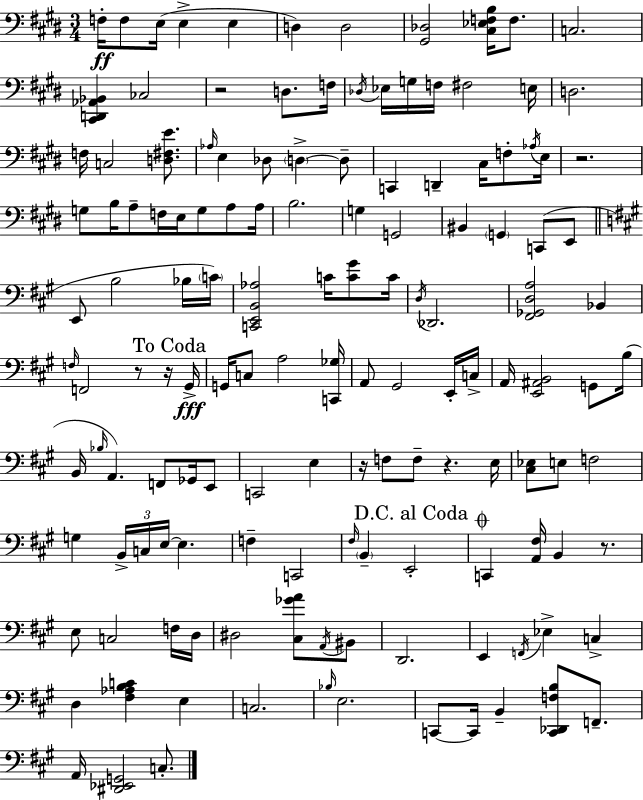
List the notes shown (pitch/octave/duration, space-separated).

F3/s F3/e E3/s E3/q E3/q D3/q D3/h [G#2,Db3]/h [C#3,Eb3,F3,B3]/s F3/e. C3/h. [C#2,D2,Ab2,Bb2]/q Cb3/h R/h D3/e. F3/s {Db3/s} Eb3/s G3/s F3/s F#3/h E3/s D3/h. F3/s C3/h [D3,F#3,E4]/e. {Ab3/s} E3/q Db3/e D3/q D3/e C2/q D2/q C#3/s F3/e {Ab3/s} E3/s R/h. G3/e B3/s A3/e F3/s E3/s G3/e A3/e A3/s B3/h. G3/q G2/h B#2/q G2/q C2/e E2/e E2/e B3/h Bb3/s C4/s [C2,E2,B2,Ab3]/h C4/s [C4,G#4]/e C4/s {D3/s} Db2/h. [F#2,Gb2,D3,A3]/h Bb2/q {F3/s} F2/h R/e R/s G#2/s G2/s C3/e A3/h [C2,Gb3]/s A2/e G#2/h E2/s C3/s A2/s [E2,A#2,B2]/h G2/e B3/s B2/s {Bb3/s} A2/q. F2/e Gb2/s E2/e C2/h E3/q R/s F3/e F3/e R/q. E3/s [C#3,Eb3]/e E3/e F3/h G3/q 3(B2/s C3/s E3/s) E3/q. F3/q C2/h {F#3/s} B2/q E2/h C2/q [A2,F#3]/s B2/q R/e. E3/e C3/h F3/s D3/s D#3/h [C#3,Gb4,A4]/e {A2/s} B#2/e D2/h. E2/q {F2/s} Eb3/q C3/q D3/q [F#3,Ab3,B3,C4]/q E3/q C3/h. {Bb3/s} E3/h. C2/e C2/s B2/q [C2,Db2,F3,B3]/e F2/e. A2/s [D#2,Eb2,G2]/h C3/e.